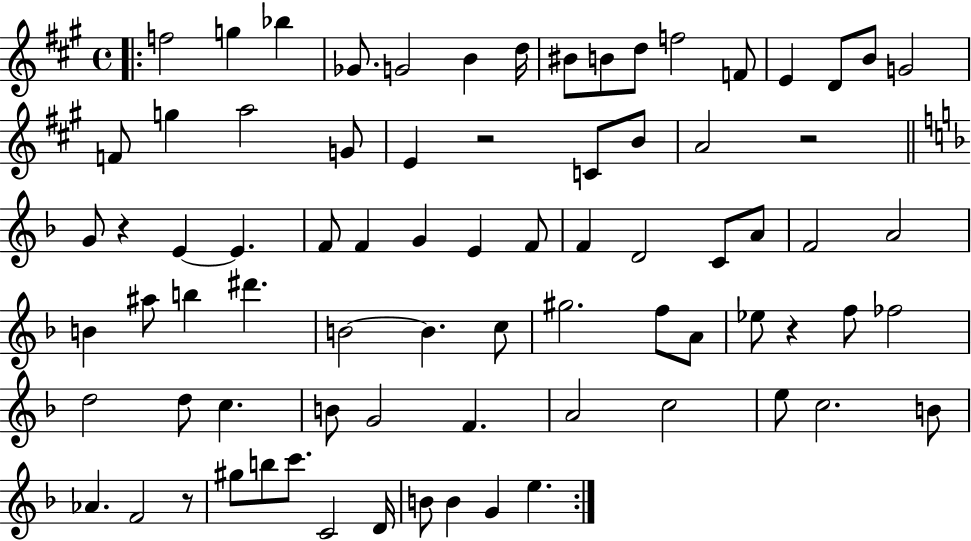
F5/h G5/q Bb5/q Gb4/e. G4/h B4/q D5/s B#4/e B4/e D5/e F5/h F4/e E4/q D4/e B4/e G4/h F4/e G5/q A5/h G4/e E4/q R/h C4/e B4/e A4/h R/h G4/e R/q E4/q E4/q. F4/e F4/q G4/q E4/q F4/e F4/q D4/h C4/e A4/e F4/h A4/h B4/q A#5/e B5/q D#6/q. B4/h B4/q. C5/e G#5/h. F5/e A4/e Eb5/e R/q F5/e Fb5/h D5/h D5/e C5/q. B4/e G4/h F4/q. A4/h C5/h E5/e C5/h. B4/e Ab4/q. F4/h R/e G#5/e B5/e C6/e. C4/h D4/s B4/e B4/q G4/q E5/q.